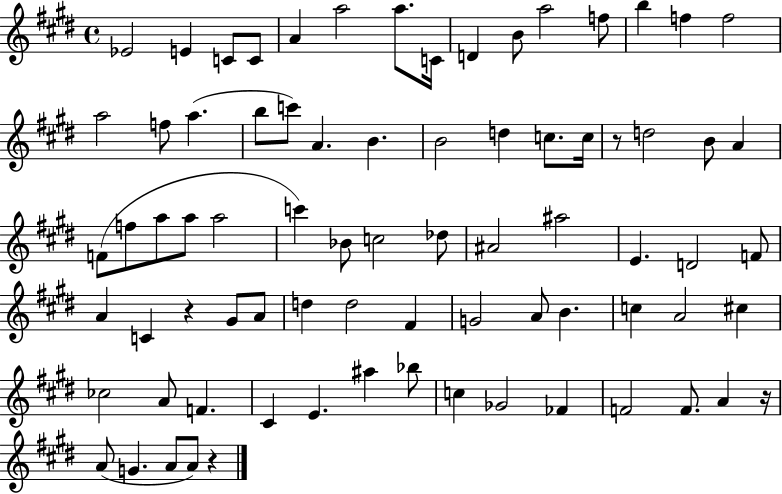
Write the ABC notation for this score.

X:1
T:
M:C
L:1/8
K:E
_E4 =E2 =C =C | A2 a4 a3/2 =C/2 | =D2 B a4 =f | b2 =f2 =f4 |
a4 =f (a3 | b =c') A3 B3 | B4 =d2 =c3/2 =c/2 | z =d4 B A2 |
(=F =f a a a4 | =c'2) _B =c4 _d | ^A4 ^a4 | E3 =D4 =F |
A2 =C2 z2 G A | =d2 =d4 F2 | =G4 A B3 | =c2 A4 ^c2 |
_c4 A =F3 | C2 E3 ^a2 _b | =c2 _G4 _F2 | =F4 =F3/2 A2 z/2 |
(A =G3 A A) z2 |]